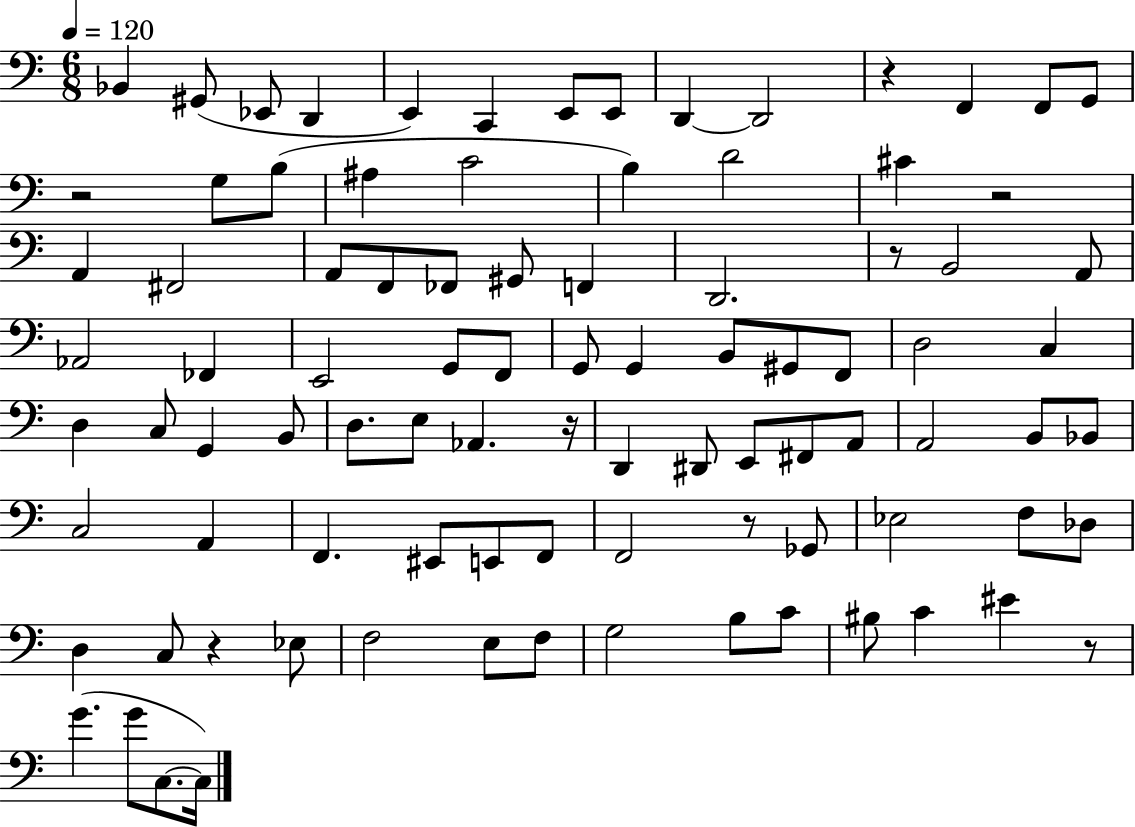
Bb2/q G#2/e Eb2/e D2/q E2/q C2/q E2/e E2/e D2/q D2/h R/q F2/q F2/e G2/e R/h G3/e B3/e A#3/q C4/h B3/q D4/h C#4/q R/h A2/q F#2/h A2/e F2/e Fb2/e G#2/e F2/q D2/h. R/e B2/h A2/e Ab2/h Fb2/q E2/h G2/e F2/e G2/e G2/q B2/e G#2/e F2/e D3/h C3/q D3/q C3/e G2/q B2/e D3/e. E3/e Ab2/q. R/s D2/q D#2/e E2/e F#2/e A2/e A2/h B2/e Bb2/e C3/h A2/q F2/q. E#2/e E2/e F2/e F2/h R/e Gb2/e Eb3/h F3/e Db3/e D3/q C3/e R/q Eb3/e F3/h E3/e F3/e G3/h B3/e C4/e B#3/e C4/q E#4/q R/e G4/q. G4/e C3/e. C3/s